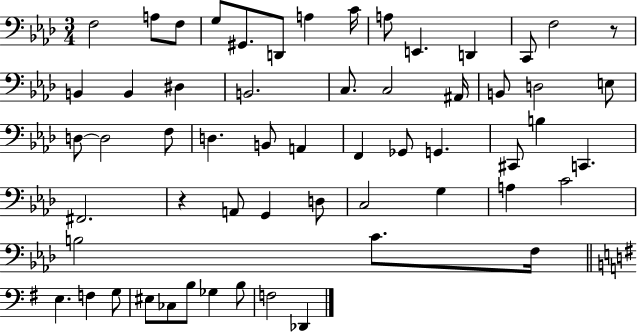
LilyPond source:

{
  \clef bass
  \numericTimeSignature
  \time 3/4
  \key aes \major
  f2 a8 f8 | g8 gis,8. d,8 a4 c'16 | a8 e,4. d,4 | c,8 f2 r8 | \break b,4 b,4 dis4 | b,2. | c8. c2 ais,16 | b,8 d2 e8 | \break d8~ d2 f8 | d4. b,8 a,4 | f,4 ges,8 g,4. | cis,8 b4 c,4. | \break fis,2. | r4 a,8 g,4 d8 | c2 g4 | a4 c'2 | \break b2 c'8. f16 | \bar "||" \break \key g \major e4. f4 g8 | eis8 ces8 b8 ges4 b8 | f2 des,4 | \bar "|."
}